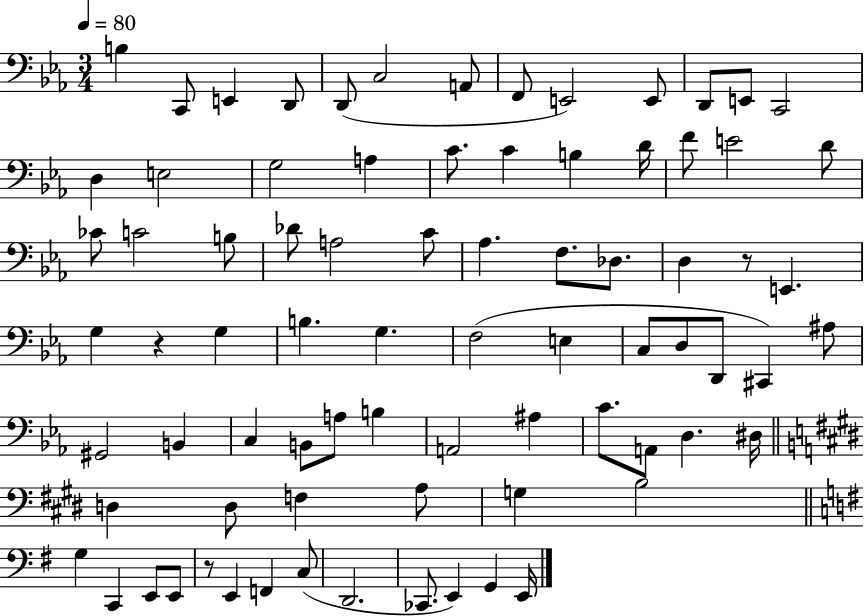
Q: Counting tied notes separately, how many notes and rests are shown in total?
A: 79